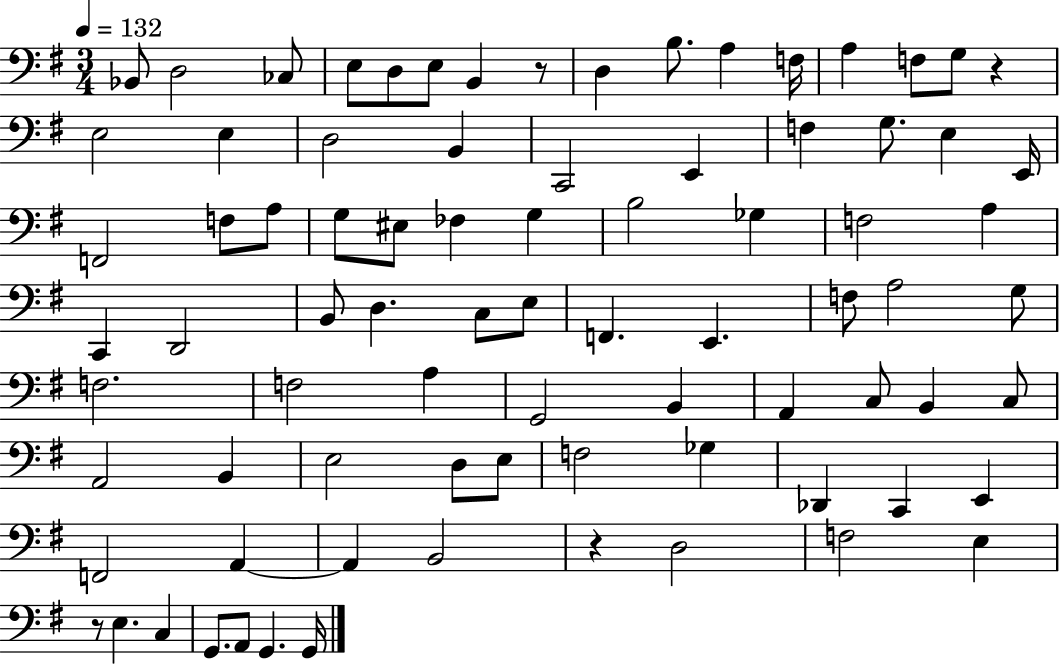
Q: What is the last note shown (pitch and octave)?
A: G2